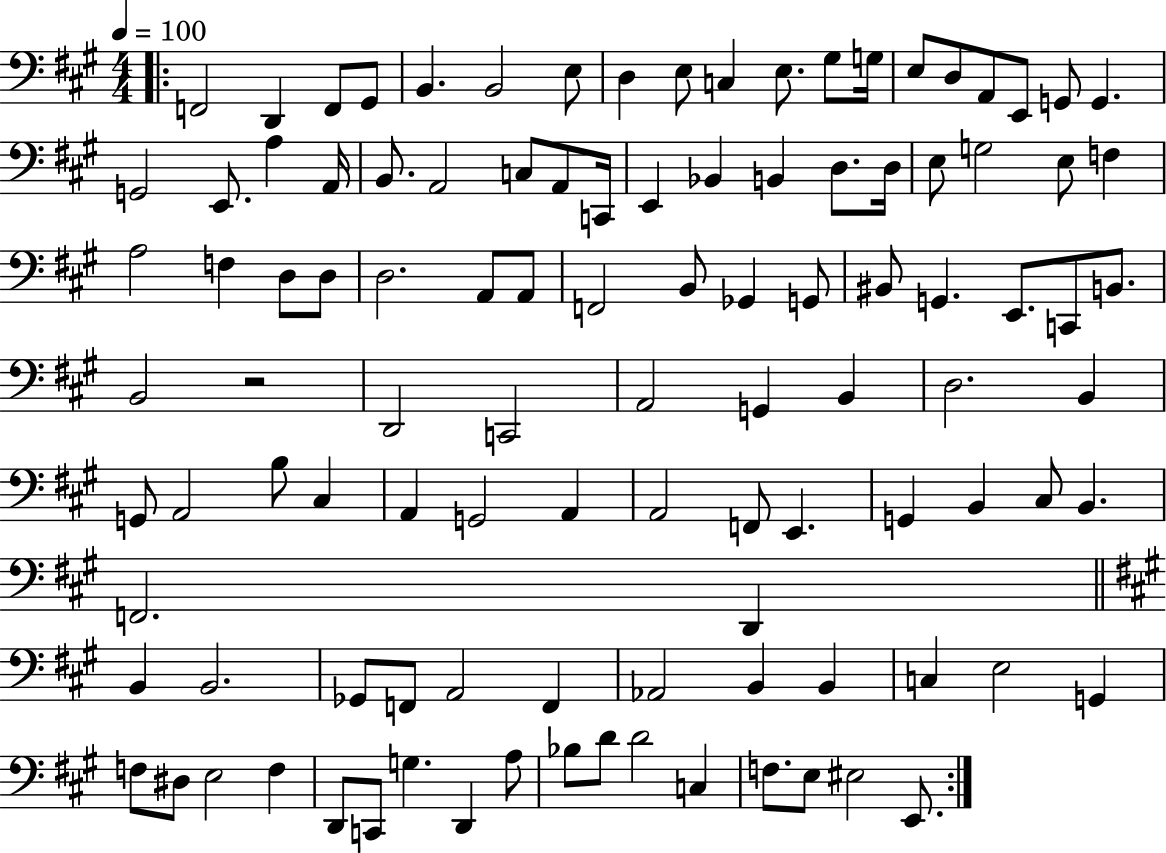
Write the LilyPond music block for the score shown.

{
  \clef bass
  \numericTimeSignature
  \time 4/4
  \key a \major
  \tempo 4 = 100
  \repeat volta 2 { \bar ".|:" f,2 d,4 f,8 gis,8 | b,4. b,2 e8 | d4 e8 c4 e8. gis8 g16 | e8 d8 a,8 e,8 g,8 g,4. | \break g,2 e,8. a4 a,16 | b,8. a,2 c8 a,8 c,16 | e,4 bes,4 b,4 d8. d16 | e8 g2 e8 f4 | \break a2 f4 d8 d8 | d2. a,8 a,8 | f,2 b,8 ges,4 g,8 | bis,8 g,4. e,8. c,8 b,8. | \break b,2 r2 | d,2 c,2 | a,2 g,4 b,4 | d2. b,4 | \break g,8 a,2 b8 cis4 | a,4 g,2 a,4 | a,2 f,8 e,4. | g,4 b,4 cis8 b,4. | \break f,2. d,4 | \bar "||" \break \key a \major b,4 b,2. | ges,8 f,8 a,2 f,4 | aes,2 b,4 b,4 | c4 e2 g,4 | \break f8 dis8 e2 f4 | d,8 c,8 g4. d,4 a8 | bes8 d'8 d'2 c4 | f8. e8 eis2 e,8. | \break }
}